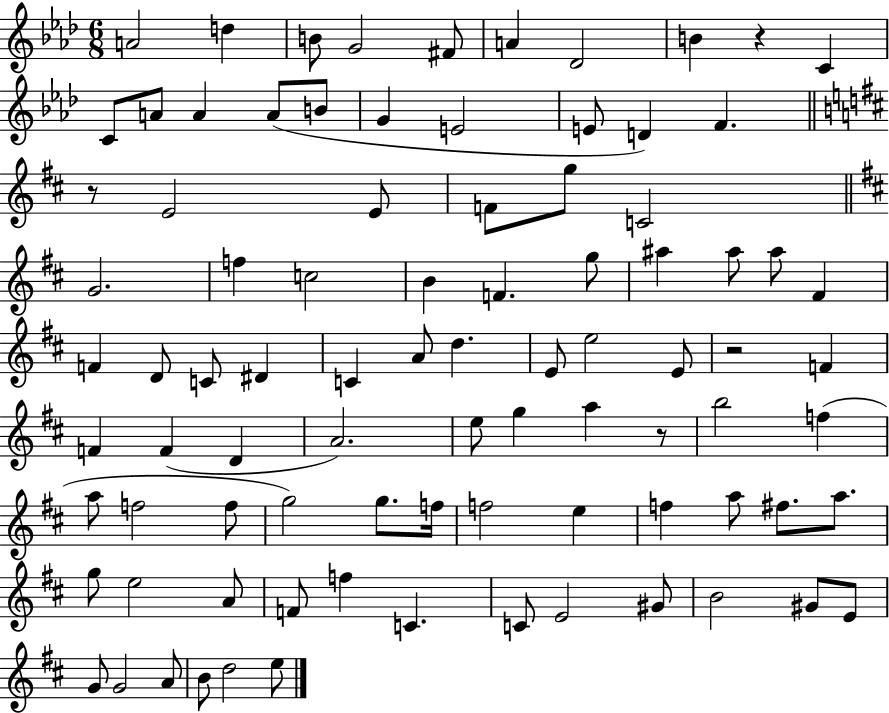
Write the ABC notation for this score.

X:1
T:
M:6/8
L:1/8
K:Ab
=A4 =d2 | =B G4 ^F | =A2 D4 | =B2 z2 C2 |
C =A =A2 (=A =B | G2 =E4 | =E =D2) F3 ||
K:D
z E4 E | =F g =C4 ||
K:D
G6 | =f2 =c4 | B2 =F3 g | ^a2 ^a ^a F2 |
=F2 D =C ^D2 | =C2 A d3 | E e4 E | z4 =F2 |
=F2 (=F2 D2 | A6) | e g2 a2 z | b4 (=f2 |
a =f4 =f | g4) g3/2 =f/2 | =f4 e2 | =f2 a ^f3/2 a3/2 |
g e4 A | =F =f2 =C3 | =C E4 ^G | B4 ^G E |
G G4 A | B d4 e |]